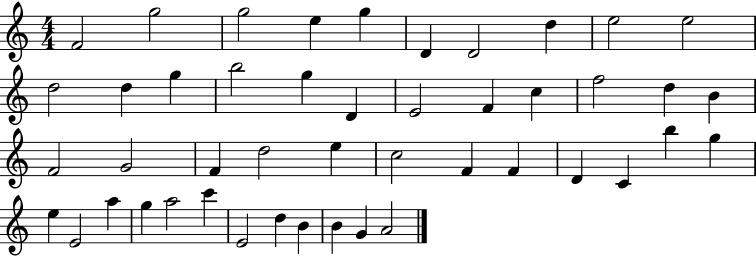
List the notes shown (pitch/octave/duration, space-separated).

F4/h G5/h G5/h E5/q G5/q D4/q D4/h D5/q E5/h E5/h D5/h D5/q G5/q B5/h G5/q D4/q E4/h F4/q C5/q F5/h D5/q B4/q F4/h G4/h F4/q D5/h E5/q C5/h F4/q F4/q D4/q C4/q B5/q G5/q E5/q E4/h A5/q G5/q A5/h C6/q E4/h D5/q B4/q B4/q G4/q A4/h